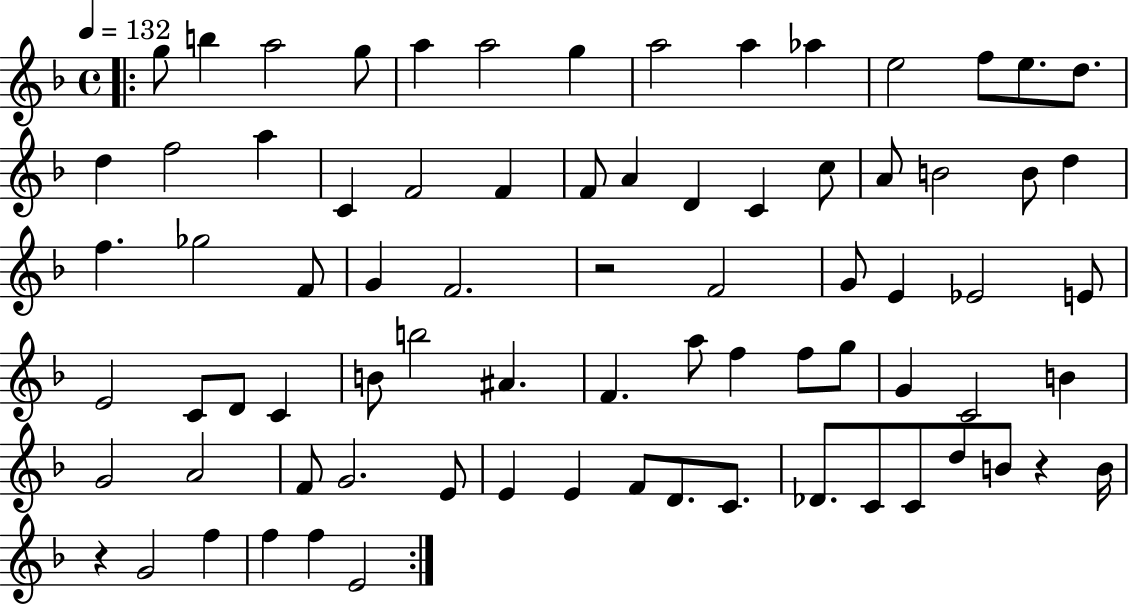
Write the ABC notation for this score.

X:1
T:
M:C
L:1/8
Q:1/4=132
K:F
|: g =b2 a4 g | a2 a4 g2 | a4 a2 _a2 | e4 f e3/2 d3/2 |
d2 f4 a2 | C2 F4 F2 | F A2 D2 C2 c | A =B4 =B d2 |
f3 _g4 F | G2 F6 | z4 F4 | G E2 _E4 =E |
E4 C D C2 | =B =b4 ^A3 | F3 a f2 f g | G2 C4 =B2 |
G4 A4 | F G6 E | E2 E2 F D3/2 C3/2 | _D3/2 C C =d =B z2 =B/2 |
z2 G4 f2 | f2 f2 E4 :|